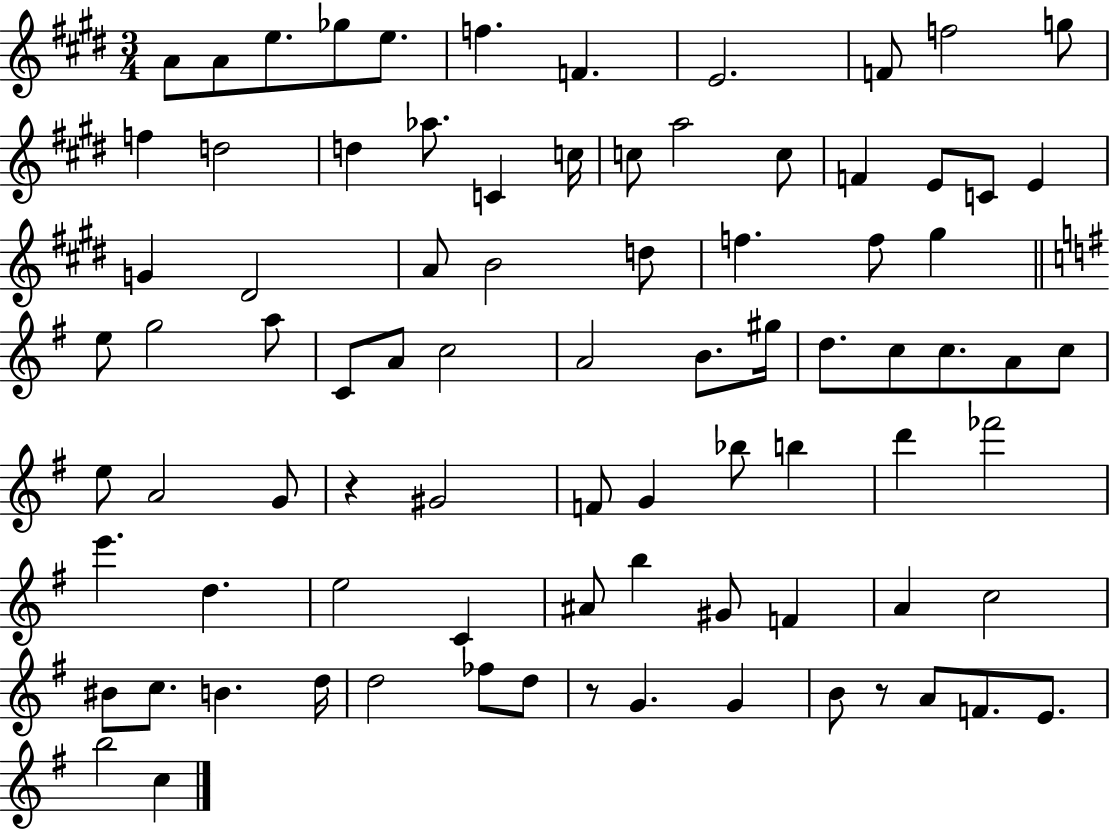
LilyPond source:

{
  \clef treble
  \numericTimeSignature
  \time 3/4
  \key e \major
  a'8 a'8 e''8. ges''8 e''8. | f''4. f'4. | e'2. | f'8 f''2 g''8 | \break f''4 d''2 | d''4 aes''8. c'4 c''16 | c''8 a''2 c''8 | f'4 e'8 c'8 e'4 | \break g'4 dis'2 | a'8 b'2 d''8 | f''4. f''8 gis''4 | \bar "||" \break \key e \minor e''8 g''2 a''8 | c'8 a'8 c''2 | a'2 b'8. gis''16 | d''8. c''8 c''8. a'8 c''8 | \break e''8 a'2 g'8 | r4 gis'2 | f'8 g'4 bes''8 b''4 | d'''4 fes'''2 | \break e'''4. d''4. | e''2 c'4 | ais'8 b''4 gis'8 f'4 | a'4 c''2 | \break bis'8 c''8. b'4. d''16 | d''2 fes''8 d''8 | r8 g'4. g'4 | b'8 r8 a'8 f'8. e'8. | \break b''2 c''4 | \bar "|."
}